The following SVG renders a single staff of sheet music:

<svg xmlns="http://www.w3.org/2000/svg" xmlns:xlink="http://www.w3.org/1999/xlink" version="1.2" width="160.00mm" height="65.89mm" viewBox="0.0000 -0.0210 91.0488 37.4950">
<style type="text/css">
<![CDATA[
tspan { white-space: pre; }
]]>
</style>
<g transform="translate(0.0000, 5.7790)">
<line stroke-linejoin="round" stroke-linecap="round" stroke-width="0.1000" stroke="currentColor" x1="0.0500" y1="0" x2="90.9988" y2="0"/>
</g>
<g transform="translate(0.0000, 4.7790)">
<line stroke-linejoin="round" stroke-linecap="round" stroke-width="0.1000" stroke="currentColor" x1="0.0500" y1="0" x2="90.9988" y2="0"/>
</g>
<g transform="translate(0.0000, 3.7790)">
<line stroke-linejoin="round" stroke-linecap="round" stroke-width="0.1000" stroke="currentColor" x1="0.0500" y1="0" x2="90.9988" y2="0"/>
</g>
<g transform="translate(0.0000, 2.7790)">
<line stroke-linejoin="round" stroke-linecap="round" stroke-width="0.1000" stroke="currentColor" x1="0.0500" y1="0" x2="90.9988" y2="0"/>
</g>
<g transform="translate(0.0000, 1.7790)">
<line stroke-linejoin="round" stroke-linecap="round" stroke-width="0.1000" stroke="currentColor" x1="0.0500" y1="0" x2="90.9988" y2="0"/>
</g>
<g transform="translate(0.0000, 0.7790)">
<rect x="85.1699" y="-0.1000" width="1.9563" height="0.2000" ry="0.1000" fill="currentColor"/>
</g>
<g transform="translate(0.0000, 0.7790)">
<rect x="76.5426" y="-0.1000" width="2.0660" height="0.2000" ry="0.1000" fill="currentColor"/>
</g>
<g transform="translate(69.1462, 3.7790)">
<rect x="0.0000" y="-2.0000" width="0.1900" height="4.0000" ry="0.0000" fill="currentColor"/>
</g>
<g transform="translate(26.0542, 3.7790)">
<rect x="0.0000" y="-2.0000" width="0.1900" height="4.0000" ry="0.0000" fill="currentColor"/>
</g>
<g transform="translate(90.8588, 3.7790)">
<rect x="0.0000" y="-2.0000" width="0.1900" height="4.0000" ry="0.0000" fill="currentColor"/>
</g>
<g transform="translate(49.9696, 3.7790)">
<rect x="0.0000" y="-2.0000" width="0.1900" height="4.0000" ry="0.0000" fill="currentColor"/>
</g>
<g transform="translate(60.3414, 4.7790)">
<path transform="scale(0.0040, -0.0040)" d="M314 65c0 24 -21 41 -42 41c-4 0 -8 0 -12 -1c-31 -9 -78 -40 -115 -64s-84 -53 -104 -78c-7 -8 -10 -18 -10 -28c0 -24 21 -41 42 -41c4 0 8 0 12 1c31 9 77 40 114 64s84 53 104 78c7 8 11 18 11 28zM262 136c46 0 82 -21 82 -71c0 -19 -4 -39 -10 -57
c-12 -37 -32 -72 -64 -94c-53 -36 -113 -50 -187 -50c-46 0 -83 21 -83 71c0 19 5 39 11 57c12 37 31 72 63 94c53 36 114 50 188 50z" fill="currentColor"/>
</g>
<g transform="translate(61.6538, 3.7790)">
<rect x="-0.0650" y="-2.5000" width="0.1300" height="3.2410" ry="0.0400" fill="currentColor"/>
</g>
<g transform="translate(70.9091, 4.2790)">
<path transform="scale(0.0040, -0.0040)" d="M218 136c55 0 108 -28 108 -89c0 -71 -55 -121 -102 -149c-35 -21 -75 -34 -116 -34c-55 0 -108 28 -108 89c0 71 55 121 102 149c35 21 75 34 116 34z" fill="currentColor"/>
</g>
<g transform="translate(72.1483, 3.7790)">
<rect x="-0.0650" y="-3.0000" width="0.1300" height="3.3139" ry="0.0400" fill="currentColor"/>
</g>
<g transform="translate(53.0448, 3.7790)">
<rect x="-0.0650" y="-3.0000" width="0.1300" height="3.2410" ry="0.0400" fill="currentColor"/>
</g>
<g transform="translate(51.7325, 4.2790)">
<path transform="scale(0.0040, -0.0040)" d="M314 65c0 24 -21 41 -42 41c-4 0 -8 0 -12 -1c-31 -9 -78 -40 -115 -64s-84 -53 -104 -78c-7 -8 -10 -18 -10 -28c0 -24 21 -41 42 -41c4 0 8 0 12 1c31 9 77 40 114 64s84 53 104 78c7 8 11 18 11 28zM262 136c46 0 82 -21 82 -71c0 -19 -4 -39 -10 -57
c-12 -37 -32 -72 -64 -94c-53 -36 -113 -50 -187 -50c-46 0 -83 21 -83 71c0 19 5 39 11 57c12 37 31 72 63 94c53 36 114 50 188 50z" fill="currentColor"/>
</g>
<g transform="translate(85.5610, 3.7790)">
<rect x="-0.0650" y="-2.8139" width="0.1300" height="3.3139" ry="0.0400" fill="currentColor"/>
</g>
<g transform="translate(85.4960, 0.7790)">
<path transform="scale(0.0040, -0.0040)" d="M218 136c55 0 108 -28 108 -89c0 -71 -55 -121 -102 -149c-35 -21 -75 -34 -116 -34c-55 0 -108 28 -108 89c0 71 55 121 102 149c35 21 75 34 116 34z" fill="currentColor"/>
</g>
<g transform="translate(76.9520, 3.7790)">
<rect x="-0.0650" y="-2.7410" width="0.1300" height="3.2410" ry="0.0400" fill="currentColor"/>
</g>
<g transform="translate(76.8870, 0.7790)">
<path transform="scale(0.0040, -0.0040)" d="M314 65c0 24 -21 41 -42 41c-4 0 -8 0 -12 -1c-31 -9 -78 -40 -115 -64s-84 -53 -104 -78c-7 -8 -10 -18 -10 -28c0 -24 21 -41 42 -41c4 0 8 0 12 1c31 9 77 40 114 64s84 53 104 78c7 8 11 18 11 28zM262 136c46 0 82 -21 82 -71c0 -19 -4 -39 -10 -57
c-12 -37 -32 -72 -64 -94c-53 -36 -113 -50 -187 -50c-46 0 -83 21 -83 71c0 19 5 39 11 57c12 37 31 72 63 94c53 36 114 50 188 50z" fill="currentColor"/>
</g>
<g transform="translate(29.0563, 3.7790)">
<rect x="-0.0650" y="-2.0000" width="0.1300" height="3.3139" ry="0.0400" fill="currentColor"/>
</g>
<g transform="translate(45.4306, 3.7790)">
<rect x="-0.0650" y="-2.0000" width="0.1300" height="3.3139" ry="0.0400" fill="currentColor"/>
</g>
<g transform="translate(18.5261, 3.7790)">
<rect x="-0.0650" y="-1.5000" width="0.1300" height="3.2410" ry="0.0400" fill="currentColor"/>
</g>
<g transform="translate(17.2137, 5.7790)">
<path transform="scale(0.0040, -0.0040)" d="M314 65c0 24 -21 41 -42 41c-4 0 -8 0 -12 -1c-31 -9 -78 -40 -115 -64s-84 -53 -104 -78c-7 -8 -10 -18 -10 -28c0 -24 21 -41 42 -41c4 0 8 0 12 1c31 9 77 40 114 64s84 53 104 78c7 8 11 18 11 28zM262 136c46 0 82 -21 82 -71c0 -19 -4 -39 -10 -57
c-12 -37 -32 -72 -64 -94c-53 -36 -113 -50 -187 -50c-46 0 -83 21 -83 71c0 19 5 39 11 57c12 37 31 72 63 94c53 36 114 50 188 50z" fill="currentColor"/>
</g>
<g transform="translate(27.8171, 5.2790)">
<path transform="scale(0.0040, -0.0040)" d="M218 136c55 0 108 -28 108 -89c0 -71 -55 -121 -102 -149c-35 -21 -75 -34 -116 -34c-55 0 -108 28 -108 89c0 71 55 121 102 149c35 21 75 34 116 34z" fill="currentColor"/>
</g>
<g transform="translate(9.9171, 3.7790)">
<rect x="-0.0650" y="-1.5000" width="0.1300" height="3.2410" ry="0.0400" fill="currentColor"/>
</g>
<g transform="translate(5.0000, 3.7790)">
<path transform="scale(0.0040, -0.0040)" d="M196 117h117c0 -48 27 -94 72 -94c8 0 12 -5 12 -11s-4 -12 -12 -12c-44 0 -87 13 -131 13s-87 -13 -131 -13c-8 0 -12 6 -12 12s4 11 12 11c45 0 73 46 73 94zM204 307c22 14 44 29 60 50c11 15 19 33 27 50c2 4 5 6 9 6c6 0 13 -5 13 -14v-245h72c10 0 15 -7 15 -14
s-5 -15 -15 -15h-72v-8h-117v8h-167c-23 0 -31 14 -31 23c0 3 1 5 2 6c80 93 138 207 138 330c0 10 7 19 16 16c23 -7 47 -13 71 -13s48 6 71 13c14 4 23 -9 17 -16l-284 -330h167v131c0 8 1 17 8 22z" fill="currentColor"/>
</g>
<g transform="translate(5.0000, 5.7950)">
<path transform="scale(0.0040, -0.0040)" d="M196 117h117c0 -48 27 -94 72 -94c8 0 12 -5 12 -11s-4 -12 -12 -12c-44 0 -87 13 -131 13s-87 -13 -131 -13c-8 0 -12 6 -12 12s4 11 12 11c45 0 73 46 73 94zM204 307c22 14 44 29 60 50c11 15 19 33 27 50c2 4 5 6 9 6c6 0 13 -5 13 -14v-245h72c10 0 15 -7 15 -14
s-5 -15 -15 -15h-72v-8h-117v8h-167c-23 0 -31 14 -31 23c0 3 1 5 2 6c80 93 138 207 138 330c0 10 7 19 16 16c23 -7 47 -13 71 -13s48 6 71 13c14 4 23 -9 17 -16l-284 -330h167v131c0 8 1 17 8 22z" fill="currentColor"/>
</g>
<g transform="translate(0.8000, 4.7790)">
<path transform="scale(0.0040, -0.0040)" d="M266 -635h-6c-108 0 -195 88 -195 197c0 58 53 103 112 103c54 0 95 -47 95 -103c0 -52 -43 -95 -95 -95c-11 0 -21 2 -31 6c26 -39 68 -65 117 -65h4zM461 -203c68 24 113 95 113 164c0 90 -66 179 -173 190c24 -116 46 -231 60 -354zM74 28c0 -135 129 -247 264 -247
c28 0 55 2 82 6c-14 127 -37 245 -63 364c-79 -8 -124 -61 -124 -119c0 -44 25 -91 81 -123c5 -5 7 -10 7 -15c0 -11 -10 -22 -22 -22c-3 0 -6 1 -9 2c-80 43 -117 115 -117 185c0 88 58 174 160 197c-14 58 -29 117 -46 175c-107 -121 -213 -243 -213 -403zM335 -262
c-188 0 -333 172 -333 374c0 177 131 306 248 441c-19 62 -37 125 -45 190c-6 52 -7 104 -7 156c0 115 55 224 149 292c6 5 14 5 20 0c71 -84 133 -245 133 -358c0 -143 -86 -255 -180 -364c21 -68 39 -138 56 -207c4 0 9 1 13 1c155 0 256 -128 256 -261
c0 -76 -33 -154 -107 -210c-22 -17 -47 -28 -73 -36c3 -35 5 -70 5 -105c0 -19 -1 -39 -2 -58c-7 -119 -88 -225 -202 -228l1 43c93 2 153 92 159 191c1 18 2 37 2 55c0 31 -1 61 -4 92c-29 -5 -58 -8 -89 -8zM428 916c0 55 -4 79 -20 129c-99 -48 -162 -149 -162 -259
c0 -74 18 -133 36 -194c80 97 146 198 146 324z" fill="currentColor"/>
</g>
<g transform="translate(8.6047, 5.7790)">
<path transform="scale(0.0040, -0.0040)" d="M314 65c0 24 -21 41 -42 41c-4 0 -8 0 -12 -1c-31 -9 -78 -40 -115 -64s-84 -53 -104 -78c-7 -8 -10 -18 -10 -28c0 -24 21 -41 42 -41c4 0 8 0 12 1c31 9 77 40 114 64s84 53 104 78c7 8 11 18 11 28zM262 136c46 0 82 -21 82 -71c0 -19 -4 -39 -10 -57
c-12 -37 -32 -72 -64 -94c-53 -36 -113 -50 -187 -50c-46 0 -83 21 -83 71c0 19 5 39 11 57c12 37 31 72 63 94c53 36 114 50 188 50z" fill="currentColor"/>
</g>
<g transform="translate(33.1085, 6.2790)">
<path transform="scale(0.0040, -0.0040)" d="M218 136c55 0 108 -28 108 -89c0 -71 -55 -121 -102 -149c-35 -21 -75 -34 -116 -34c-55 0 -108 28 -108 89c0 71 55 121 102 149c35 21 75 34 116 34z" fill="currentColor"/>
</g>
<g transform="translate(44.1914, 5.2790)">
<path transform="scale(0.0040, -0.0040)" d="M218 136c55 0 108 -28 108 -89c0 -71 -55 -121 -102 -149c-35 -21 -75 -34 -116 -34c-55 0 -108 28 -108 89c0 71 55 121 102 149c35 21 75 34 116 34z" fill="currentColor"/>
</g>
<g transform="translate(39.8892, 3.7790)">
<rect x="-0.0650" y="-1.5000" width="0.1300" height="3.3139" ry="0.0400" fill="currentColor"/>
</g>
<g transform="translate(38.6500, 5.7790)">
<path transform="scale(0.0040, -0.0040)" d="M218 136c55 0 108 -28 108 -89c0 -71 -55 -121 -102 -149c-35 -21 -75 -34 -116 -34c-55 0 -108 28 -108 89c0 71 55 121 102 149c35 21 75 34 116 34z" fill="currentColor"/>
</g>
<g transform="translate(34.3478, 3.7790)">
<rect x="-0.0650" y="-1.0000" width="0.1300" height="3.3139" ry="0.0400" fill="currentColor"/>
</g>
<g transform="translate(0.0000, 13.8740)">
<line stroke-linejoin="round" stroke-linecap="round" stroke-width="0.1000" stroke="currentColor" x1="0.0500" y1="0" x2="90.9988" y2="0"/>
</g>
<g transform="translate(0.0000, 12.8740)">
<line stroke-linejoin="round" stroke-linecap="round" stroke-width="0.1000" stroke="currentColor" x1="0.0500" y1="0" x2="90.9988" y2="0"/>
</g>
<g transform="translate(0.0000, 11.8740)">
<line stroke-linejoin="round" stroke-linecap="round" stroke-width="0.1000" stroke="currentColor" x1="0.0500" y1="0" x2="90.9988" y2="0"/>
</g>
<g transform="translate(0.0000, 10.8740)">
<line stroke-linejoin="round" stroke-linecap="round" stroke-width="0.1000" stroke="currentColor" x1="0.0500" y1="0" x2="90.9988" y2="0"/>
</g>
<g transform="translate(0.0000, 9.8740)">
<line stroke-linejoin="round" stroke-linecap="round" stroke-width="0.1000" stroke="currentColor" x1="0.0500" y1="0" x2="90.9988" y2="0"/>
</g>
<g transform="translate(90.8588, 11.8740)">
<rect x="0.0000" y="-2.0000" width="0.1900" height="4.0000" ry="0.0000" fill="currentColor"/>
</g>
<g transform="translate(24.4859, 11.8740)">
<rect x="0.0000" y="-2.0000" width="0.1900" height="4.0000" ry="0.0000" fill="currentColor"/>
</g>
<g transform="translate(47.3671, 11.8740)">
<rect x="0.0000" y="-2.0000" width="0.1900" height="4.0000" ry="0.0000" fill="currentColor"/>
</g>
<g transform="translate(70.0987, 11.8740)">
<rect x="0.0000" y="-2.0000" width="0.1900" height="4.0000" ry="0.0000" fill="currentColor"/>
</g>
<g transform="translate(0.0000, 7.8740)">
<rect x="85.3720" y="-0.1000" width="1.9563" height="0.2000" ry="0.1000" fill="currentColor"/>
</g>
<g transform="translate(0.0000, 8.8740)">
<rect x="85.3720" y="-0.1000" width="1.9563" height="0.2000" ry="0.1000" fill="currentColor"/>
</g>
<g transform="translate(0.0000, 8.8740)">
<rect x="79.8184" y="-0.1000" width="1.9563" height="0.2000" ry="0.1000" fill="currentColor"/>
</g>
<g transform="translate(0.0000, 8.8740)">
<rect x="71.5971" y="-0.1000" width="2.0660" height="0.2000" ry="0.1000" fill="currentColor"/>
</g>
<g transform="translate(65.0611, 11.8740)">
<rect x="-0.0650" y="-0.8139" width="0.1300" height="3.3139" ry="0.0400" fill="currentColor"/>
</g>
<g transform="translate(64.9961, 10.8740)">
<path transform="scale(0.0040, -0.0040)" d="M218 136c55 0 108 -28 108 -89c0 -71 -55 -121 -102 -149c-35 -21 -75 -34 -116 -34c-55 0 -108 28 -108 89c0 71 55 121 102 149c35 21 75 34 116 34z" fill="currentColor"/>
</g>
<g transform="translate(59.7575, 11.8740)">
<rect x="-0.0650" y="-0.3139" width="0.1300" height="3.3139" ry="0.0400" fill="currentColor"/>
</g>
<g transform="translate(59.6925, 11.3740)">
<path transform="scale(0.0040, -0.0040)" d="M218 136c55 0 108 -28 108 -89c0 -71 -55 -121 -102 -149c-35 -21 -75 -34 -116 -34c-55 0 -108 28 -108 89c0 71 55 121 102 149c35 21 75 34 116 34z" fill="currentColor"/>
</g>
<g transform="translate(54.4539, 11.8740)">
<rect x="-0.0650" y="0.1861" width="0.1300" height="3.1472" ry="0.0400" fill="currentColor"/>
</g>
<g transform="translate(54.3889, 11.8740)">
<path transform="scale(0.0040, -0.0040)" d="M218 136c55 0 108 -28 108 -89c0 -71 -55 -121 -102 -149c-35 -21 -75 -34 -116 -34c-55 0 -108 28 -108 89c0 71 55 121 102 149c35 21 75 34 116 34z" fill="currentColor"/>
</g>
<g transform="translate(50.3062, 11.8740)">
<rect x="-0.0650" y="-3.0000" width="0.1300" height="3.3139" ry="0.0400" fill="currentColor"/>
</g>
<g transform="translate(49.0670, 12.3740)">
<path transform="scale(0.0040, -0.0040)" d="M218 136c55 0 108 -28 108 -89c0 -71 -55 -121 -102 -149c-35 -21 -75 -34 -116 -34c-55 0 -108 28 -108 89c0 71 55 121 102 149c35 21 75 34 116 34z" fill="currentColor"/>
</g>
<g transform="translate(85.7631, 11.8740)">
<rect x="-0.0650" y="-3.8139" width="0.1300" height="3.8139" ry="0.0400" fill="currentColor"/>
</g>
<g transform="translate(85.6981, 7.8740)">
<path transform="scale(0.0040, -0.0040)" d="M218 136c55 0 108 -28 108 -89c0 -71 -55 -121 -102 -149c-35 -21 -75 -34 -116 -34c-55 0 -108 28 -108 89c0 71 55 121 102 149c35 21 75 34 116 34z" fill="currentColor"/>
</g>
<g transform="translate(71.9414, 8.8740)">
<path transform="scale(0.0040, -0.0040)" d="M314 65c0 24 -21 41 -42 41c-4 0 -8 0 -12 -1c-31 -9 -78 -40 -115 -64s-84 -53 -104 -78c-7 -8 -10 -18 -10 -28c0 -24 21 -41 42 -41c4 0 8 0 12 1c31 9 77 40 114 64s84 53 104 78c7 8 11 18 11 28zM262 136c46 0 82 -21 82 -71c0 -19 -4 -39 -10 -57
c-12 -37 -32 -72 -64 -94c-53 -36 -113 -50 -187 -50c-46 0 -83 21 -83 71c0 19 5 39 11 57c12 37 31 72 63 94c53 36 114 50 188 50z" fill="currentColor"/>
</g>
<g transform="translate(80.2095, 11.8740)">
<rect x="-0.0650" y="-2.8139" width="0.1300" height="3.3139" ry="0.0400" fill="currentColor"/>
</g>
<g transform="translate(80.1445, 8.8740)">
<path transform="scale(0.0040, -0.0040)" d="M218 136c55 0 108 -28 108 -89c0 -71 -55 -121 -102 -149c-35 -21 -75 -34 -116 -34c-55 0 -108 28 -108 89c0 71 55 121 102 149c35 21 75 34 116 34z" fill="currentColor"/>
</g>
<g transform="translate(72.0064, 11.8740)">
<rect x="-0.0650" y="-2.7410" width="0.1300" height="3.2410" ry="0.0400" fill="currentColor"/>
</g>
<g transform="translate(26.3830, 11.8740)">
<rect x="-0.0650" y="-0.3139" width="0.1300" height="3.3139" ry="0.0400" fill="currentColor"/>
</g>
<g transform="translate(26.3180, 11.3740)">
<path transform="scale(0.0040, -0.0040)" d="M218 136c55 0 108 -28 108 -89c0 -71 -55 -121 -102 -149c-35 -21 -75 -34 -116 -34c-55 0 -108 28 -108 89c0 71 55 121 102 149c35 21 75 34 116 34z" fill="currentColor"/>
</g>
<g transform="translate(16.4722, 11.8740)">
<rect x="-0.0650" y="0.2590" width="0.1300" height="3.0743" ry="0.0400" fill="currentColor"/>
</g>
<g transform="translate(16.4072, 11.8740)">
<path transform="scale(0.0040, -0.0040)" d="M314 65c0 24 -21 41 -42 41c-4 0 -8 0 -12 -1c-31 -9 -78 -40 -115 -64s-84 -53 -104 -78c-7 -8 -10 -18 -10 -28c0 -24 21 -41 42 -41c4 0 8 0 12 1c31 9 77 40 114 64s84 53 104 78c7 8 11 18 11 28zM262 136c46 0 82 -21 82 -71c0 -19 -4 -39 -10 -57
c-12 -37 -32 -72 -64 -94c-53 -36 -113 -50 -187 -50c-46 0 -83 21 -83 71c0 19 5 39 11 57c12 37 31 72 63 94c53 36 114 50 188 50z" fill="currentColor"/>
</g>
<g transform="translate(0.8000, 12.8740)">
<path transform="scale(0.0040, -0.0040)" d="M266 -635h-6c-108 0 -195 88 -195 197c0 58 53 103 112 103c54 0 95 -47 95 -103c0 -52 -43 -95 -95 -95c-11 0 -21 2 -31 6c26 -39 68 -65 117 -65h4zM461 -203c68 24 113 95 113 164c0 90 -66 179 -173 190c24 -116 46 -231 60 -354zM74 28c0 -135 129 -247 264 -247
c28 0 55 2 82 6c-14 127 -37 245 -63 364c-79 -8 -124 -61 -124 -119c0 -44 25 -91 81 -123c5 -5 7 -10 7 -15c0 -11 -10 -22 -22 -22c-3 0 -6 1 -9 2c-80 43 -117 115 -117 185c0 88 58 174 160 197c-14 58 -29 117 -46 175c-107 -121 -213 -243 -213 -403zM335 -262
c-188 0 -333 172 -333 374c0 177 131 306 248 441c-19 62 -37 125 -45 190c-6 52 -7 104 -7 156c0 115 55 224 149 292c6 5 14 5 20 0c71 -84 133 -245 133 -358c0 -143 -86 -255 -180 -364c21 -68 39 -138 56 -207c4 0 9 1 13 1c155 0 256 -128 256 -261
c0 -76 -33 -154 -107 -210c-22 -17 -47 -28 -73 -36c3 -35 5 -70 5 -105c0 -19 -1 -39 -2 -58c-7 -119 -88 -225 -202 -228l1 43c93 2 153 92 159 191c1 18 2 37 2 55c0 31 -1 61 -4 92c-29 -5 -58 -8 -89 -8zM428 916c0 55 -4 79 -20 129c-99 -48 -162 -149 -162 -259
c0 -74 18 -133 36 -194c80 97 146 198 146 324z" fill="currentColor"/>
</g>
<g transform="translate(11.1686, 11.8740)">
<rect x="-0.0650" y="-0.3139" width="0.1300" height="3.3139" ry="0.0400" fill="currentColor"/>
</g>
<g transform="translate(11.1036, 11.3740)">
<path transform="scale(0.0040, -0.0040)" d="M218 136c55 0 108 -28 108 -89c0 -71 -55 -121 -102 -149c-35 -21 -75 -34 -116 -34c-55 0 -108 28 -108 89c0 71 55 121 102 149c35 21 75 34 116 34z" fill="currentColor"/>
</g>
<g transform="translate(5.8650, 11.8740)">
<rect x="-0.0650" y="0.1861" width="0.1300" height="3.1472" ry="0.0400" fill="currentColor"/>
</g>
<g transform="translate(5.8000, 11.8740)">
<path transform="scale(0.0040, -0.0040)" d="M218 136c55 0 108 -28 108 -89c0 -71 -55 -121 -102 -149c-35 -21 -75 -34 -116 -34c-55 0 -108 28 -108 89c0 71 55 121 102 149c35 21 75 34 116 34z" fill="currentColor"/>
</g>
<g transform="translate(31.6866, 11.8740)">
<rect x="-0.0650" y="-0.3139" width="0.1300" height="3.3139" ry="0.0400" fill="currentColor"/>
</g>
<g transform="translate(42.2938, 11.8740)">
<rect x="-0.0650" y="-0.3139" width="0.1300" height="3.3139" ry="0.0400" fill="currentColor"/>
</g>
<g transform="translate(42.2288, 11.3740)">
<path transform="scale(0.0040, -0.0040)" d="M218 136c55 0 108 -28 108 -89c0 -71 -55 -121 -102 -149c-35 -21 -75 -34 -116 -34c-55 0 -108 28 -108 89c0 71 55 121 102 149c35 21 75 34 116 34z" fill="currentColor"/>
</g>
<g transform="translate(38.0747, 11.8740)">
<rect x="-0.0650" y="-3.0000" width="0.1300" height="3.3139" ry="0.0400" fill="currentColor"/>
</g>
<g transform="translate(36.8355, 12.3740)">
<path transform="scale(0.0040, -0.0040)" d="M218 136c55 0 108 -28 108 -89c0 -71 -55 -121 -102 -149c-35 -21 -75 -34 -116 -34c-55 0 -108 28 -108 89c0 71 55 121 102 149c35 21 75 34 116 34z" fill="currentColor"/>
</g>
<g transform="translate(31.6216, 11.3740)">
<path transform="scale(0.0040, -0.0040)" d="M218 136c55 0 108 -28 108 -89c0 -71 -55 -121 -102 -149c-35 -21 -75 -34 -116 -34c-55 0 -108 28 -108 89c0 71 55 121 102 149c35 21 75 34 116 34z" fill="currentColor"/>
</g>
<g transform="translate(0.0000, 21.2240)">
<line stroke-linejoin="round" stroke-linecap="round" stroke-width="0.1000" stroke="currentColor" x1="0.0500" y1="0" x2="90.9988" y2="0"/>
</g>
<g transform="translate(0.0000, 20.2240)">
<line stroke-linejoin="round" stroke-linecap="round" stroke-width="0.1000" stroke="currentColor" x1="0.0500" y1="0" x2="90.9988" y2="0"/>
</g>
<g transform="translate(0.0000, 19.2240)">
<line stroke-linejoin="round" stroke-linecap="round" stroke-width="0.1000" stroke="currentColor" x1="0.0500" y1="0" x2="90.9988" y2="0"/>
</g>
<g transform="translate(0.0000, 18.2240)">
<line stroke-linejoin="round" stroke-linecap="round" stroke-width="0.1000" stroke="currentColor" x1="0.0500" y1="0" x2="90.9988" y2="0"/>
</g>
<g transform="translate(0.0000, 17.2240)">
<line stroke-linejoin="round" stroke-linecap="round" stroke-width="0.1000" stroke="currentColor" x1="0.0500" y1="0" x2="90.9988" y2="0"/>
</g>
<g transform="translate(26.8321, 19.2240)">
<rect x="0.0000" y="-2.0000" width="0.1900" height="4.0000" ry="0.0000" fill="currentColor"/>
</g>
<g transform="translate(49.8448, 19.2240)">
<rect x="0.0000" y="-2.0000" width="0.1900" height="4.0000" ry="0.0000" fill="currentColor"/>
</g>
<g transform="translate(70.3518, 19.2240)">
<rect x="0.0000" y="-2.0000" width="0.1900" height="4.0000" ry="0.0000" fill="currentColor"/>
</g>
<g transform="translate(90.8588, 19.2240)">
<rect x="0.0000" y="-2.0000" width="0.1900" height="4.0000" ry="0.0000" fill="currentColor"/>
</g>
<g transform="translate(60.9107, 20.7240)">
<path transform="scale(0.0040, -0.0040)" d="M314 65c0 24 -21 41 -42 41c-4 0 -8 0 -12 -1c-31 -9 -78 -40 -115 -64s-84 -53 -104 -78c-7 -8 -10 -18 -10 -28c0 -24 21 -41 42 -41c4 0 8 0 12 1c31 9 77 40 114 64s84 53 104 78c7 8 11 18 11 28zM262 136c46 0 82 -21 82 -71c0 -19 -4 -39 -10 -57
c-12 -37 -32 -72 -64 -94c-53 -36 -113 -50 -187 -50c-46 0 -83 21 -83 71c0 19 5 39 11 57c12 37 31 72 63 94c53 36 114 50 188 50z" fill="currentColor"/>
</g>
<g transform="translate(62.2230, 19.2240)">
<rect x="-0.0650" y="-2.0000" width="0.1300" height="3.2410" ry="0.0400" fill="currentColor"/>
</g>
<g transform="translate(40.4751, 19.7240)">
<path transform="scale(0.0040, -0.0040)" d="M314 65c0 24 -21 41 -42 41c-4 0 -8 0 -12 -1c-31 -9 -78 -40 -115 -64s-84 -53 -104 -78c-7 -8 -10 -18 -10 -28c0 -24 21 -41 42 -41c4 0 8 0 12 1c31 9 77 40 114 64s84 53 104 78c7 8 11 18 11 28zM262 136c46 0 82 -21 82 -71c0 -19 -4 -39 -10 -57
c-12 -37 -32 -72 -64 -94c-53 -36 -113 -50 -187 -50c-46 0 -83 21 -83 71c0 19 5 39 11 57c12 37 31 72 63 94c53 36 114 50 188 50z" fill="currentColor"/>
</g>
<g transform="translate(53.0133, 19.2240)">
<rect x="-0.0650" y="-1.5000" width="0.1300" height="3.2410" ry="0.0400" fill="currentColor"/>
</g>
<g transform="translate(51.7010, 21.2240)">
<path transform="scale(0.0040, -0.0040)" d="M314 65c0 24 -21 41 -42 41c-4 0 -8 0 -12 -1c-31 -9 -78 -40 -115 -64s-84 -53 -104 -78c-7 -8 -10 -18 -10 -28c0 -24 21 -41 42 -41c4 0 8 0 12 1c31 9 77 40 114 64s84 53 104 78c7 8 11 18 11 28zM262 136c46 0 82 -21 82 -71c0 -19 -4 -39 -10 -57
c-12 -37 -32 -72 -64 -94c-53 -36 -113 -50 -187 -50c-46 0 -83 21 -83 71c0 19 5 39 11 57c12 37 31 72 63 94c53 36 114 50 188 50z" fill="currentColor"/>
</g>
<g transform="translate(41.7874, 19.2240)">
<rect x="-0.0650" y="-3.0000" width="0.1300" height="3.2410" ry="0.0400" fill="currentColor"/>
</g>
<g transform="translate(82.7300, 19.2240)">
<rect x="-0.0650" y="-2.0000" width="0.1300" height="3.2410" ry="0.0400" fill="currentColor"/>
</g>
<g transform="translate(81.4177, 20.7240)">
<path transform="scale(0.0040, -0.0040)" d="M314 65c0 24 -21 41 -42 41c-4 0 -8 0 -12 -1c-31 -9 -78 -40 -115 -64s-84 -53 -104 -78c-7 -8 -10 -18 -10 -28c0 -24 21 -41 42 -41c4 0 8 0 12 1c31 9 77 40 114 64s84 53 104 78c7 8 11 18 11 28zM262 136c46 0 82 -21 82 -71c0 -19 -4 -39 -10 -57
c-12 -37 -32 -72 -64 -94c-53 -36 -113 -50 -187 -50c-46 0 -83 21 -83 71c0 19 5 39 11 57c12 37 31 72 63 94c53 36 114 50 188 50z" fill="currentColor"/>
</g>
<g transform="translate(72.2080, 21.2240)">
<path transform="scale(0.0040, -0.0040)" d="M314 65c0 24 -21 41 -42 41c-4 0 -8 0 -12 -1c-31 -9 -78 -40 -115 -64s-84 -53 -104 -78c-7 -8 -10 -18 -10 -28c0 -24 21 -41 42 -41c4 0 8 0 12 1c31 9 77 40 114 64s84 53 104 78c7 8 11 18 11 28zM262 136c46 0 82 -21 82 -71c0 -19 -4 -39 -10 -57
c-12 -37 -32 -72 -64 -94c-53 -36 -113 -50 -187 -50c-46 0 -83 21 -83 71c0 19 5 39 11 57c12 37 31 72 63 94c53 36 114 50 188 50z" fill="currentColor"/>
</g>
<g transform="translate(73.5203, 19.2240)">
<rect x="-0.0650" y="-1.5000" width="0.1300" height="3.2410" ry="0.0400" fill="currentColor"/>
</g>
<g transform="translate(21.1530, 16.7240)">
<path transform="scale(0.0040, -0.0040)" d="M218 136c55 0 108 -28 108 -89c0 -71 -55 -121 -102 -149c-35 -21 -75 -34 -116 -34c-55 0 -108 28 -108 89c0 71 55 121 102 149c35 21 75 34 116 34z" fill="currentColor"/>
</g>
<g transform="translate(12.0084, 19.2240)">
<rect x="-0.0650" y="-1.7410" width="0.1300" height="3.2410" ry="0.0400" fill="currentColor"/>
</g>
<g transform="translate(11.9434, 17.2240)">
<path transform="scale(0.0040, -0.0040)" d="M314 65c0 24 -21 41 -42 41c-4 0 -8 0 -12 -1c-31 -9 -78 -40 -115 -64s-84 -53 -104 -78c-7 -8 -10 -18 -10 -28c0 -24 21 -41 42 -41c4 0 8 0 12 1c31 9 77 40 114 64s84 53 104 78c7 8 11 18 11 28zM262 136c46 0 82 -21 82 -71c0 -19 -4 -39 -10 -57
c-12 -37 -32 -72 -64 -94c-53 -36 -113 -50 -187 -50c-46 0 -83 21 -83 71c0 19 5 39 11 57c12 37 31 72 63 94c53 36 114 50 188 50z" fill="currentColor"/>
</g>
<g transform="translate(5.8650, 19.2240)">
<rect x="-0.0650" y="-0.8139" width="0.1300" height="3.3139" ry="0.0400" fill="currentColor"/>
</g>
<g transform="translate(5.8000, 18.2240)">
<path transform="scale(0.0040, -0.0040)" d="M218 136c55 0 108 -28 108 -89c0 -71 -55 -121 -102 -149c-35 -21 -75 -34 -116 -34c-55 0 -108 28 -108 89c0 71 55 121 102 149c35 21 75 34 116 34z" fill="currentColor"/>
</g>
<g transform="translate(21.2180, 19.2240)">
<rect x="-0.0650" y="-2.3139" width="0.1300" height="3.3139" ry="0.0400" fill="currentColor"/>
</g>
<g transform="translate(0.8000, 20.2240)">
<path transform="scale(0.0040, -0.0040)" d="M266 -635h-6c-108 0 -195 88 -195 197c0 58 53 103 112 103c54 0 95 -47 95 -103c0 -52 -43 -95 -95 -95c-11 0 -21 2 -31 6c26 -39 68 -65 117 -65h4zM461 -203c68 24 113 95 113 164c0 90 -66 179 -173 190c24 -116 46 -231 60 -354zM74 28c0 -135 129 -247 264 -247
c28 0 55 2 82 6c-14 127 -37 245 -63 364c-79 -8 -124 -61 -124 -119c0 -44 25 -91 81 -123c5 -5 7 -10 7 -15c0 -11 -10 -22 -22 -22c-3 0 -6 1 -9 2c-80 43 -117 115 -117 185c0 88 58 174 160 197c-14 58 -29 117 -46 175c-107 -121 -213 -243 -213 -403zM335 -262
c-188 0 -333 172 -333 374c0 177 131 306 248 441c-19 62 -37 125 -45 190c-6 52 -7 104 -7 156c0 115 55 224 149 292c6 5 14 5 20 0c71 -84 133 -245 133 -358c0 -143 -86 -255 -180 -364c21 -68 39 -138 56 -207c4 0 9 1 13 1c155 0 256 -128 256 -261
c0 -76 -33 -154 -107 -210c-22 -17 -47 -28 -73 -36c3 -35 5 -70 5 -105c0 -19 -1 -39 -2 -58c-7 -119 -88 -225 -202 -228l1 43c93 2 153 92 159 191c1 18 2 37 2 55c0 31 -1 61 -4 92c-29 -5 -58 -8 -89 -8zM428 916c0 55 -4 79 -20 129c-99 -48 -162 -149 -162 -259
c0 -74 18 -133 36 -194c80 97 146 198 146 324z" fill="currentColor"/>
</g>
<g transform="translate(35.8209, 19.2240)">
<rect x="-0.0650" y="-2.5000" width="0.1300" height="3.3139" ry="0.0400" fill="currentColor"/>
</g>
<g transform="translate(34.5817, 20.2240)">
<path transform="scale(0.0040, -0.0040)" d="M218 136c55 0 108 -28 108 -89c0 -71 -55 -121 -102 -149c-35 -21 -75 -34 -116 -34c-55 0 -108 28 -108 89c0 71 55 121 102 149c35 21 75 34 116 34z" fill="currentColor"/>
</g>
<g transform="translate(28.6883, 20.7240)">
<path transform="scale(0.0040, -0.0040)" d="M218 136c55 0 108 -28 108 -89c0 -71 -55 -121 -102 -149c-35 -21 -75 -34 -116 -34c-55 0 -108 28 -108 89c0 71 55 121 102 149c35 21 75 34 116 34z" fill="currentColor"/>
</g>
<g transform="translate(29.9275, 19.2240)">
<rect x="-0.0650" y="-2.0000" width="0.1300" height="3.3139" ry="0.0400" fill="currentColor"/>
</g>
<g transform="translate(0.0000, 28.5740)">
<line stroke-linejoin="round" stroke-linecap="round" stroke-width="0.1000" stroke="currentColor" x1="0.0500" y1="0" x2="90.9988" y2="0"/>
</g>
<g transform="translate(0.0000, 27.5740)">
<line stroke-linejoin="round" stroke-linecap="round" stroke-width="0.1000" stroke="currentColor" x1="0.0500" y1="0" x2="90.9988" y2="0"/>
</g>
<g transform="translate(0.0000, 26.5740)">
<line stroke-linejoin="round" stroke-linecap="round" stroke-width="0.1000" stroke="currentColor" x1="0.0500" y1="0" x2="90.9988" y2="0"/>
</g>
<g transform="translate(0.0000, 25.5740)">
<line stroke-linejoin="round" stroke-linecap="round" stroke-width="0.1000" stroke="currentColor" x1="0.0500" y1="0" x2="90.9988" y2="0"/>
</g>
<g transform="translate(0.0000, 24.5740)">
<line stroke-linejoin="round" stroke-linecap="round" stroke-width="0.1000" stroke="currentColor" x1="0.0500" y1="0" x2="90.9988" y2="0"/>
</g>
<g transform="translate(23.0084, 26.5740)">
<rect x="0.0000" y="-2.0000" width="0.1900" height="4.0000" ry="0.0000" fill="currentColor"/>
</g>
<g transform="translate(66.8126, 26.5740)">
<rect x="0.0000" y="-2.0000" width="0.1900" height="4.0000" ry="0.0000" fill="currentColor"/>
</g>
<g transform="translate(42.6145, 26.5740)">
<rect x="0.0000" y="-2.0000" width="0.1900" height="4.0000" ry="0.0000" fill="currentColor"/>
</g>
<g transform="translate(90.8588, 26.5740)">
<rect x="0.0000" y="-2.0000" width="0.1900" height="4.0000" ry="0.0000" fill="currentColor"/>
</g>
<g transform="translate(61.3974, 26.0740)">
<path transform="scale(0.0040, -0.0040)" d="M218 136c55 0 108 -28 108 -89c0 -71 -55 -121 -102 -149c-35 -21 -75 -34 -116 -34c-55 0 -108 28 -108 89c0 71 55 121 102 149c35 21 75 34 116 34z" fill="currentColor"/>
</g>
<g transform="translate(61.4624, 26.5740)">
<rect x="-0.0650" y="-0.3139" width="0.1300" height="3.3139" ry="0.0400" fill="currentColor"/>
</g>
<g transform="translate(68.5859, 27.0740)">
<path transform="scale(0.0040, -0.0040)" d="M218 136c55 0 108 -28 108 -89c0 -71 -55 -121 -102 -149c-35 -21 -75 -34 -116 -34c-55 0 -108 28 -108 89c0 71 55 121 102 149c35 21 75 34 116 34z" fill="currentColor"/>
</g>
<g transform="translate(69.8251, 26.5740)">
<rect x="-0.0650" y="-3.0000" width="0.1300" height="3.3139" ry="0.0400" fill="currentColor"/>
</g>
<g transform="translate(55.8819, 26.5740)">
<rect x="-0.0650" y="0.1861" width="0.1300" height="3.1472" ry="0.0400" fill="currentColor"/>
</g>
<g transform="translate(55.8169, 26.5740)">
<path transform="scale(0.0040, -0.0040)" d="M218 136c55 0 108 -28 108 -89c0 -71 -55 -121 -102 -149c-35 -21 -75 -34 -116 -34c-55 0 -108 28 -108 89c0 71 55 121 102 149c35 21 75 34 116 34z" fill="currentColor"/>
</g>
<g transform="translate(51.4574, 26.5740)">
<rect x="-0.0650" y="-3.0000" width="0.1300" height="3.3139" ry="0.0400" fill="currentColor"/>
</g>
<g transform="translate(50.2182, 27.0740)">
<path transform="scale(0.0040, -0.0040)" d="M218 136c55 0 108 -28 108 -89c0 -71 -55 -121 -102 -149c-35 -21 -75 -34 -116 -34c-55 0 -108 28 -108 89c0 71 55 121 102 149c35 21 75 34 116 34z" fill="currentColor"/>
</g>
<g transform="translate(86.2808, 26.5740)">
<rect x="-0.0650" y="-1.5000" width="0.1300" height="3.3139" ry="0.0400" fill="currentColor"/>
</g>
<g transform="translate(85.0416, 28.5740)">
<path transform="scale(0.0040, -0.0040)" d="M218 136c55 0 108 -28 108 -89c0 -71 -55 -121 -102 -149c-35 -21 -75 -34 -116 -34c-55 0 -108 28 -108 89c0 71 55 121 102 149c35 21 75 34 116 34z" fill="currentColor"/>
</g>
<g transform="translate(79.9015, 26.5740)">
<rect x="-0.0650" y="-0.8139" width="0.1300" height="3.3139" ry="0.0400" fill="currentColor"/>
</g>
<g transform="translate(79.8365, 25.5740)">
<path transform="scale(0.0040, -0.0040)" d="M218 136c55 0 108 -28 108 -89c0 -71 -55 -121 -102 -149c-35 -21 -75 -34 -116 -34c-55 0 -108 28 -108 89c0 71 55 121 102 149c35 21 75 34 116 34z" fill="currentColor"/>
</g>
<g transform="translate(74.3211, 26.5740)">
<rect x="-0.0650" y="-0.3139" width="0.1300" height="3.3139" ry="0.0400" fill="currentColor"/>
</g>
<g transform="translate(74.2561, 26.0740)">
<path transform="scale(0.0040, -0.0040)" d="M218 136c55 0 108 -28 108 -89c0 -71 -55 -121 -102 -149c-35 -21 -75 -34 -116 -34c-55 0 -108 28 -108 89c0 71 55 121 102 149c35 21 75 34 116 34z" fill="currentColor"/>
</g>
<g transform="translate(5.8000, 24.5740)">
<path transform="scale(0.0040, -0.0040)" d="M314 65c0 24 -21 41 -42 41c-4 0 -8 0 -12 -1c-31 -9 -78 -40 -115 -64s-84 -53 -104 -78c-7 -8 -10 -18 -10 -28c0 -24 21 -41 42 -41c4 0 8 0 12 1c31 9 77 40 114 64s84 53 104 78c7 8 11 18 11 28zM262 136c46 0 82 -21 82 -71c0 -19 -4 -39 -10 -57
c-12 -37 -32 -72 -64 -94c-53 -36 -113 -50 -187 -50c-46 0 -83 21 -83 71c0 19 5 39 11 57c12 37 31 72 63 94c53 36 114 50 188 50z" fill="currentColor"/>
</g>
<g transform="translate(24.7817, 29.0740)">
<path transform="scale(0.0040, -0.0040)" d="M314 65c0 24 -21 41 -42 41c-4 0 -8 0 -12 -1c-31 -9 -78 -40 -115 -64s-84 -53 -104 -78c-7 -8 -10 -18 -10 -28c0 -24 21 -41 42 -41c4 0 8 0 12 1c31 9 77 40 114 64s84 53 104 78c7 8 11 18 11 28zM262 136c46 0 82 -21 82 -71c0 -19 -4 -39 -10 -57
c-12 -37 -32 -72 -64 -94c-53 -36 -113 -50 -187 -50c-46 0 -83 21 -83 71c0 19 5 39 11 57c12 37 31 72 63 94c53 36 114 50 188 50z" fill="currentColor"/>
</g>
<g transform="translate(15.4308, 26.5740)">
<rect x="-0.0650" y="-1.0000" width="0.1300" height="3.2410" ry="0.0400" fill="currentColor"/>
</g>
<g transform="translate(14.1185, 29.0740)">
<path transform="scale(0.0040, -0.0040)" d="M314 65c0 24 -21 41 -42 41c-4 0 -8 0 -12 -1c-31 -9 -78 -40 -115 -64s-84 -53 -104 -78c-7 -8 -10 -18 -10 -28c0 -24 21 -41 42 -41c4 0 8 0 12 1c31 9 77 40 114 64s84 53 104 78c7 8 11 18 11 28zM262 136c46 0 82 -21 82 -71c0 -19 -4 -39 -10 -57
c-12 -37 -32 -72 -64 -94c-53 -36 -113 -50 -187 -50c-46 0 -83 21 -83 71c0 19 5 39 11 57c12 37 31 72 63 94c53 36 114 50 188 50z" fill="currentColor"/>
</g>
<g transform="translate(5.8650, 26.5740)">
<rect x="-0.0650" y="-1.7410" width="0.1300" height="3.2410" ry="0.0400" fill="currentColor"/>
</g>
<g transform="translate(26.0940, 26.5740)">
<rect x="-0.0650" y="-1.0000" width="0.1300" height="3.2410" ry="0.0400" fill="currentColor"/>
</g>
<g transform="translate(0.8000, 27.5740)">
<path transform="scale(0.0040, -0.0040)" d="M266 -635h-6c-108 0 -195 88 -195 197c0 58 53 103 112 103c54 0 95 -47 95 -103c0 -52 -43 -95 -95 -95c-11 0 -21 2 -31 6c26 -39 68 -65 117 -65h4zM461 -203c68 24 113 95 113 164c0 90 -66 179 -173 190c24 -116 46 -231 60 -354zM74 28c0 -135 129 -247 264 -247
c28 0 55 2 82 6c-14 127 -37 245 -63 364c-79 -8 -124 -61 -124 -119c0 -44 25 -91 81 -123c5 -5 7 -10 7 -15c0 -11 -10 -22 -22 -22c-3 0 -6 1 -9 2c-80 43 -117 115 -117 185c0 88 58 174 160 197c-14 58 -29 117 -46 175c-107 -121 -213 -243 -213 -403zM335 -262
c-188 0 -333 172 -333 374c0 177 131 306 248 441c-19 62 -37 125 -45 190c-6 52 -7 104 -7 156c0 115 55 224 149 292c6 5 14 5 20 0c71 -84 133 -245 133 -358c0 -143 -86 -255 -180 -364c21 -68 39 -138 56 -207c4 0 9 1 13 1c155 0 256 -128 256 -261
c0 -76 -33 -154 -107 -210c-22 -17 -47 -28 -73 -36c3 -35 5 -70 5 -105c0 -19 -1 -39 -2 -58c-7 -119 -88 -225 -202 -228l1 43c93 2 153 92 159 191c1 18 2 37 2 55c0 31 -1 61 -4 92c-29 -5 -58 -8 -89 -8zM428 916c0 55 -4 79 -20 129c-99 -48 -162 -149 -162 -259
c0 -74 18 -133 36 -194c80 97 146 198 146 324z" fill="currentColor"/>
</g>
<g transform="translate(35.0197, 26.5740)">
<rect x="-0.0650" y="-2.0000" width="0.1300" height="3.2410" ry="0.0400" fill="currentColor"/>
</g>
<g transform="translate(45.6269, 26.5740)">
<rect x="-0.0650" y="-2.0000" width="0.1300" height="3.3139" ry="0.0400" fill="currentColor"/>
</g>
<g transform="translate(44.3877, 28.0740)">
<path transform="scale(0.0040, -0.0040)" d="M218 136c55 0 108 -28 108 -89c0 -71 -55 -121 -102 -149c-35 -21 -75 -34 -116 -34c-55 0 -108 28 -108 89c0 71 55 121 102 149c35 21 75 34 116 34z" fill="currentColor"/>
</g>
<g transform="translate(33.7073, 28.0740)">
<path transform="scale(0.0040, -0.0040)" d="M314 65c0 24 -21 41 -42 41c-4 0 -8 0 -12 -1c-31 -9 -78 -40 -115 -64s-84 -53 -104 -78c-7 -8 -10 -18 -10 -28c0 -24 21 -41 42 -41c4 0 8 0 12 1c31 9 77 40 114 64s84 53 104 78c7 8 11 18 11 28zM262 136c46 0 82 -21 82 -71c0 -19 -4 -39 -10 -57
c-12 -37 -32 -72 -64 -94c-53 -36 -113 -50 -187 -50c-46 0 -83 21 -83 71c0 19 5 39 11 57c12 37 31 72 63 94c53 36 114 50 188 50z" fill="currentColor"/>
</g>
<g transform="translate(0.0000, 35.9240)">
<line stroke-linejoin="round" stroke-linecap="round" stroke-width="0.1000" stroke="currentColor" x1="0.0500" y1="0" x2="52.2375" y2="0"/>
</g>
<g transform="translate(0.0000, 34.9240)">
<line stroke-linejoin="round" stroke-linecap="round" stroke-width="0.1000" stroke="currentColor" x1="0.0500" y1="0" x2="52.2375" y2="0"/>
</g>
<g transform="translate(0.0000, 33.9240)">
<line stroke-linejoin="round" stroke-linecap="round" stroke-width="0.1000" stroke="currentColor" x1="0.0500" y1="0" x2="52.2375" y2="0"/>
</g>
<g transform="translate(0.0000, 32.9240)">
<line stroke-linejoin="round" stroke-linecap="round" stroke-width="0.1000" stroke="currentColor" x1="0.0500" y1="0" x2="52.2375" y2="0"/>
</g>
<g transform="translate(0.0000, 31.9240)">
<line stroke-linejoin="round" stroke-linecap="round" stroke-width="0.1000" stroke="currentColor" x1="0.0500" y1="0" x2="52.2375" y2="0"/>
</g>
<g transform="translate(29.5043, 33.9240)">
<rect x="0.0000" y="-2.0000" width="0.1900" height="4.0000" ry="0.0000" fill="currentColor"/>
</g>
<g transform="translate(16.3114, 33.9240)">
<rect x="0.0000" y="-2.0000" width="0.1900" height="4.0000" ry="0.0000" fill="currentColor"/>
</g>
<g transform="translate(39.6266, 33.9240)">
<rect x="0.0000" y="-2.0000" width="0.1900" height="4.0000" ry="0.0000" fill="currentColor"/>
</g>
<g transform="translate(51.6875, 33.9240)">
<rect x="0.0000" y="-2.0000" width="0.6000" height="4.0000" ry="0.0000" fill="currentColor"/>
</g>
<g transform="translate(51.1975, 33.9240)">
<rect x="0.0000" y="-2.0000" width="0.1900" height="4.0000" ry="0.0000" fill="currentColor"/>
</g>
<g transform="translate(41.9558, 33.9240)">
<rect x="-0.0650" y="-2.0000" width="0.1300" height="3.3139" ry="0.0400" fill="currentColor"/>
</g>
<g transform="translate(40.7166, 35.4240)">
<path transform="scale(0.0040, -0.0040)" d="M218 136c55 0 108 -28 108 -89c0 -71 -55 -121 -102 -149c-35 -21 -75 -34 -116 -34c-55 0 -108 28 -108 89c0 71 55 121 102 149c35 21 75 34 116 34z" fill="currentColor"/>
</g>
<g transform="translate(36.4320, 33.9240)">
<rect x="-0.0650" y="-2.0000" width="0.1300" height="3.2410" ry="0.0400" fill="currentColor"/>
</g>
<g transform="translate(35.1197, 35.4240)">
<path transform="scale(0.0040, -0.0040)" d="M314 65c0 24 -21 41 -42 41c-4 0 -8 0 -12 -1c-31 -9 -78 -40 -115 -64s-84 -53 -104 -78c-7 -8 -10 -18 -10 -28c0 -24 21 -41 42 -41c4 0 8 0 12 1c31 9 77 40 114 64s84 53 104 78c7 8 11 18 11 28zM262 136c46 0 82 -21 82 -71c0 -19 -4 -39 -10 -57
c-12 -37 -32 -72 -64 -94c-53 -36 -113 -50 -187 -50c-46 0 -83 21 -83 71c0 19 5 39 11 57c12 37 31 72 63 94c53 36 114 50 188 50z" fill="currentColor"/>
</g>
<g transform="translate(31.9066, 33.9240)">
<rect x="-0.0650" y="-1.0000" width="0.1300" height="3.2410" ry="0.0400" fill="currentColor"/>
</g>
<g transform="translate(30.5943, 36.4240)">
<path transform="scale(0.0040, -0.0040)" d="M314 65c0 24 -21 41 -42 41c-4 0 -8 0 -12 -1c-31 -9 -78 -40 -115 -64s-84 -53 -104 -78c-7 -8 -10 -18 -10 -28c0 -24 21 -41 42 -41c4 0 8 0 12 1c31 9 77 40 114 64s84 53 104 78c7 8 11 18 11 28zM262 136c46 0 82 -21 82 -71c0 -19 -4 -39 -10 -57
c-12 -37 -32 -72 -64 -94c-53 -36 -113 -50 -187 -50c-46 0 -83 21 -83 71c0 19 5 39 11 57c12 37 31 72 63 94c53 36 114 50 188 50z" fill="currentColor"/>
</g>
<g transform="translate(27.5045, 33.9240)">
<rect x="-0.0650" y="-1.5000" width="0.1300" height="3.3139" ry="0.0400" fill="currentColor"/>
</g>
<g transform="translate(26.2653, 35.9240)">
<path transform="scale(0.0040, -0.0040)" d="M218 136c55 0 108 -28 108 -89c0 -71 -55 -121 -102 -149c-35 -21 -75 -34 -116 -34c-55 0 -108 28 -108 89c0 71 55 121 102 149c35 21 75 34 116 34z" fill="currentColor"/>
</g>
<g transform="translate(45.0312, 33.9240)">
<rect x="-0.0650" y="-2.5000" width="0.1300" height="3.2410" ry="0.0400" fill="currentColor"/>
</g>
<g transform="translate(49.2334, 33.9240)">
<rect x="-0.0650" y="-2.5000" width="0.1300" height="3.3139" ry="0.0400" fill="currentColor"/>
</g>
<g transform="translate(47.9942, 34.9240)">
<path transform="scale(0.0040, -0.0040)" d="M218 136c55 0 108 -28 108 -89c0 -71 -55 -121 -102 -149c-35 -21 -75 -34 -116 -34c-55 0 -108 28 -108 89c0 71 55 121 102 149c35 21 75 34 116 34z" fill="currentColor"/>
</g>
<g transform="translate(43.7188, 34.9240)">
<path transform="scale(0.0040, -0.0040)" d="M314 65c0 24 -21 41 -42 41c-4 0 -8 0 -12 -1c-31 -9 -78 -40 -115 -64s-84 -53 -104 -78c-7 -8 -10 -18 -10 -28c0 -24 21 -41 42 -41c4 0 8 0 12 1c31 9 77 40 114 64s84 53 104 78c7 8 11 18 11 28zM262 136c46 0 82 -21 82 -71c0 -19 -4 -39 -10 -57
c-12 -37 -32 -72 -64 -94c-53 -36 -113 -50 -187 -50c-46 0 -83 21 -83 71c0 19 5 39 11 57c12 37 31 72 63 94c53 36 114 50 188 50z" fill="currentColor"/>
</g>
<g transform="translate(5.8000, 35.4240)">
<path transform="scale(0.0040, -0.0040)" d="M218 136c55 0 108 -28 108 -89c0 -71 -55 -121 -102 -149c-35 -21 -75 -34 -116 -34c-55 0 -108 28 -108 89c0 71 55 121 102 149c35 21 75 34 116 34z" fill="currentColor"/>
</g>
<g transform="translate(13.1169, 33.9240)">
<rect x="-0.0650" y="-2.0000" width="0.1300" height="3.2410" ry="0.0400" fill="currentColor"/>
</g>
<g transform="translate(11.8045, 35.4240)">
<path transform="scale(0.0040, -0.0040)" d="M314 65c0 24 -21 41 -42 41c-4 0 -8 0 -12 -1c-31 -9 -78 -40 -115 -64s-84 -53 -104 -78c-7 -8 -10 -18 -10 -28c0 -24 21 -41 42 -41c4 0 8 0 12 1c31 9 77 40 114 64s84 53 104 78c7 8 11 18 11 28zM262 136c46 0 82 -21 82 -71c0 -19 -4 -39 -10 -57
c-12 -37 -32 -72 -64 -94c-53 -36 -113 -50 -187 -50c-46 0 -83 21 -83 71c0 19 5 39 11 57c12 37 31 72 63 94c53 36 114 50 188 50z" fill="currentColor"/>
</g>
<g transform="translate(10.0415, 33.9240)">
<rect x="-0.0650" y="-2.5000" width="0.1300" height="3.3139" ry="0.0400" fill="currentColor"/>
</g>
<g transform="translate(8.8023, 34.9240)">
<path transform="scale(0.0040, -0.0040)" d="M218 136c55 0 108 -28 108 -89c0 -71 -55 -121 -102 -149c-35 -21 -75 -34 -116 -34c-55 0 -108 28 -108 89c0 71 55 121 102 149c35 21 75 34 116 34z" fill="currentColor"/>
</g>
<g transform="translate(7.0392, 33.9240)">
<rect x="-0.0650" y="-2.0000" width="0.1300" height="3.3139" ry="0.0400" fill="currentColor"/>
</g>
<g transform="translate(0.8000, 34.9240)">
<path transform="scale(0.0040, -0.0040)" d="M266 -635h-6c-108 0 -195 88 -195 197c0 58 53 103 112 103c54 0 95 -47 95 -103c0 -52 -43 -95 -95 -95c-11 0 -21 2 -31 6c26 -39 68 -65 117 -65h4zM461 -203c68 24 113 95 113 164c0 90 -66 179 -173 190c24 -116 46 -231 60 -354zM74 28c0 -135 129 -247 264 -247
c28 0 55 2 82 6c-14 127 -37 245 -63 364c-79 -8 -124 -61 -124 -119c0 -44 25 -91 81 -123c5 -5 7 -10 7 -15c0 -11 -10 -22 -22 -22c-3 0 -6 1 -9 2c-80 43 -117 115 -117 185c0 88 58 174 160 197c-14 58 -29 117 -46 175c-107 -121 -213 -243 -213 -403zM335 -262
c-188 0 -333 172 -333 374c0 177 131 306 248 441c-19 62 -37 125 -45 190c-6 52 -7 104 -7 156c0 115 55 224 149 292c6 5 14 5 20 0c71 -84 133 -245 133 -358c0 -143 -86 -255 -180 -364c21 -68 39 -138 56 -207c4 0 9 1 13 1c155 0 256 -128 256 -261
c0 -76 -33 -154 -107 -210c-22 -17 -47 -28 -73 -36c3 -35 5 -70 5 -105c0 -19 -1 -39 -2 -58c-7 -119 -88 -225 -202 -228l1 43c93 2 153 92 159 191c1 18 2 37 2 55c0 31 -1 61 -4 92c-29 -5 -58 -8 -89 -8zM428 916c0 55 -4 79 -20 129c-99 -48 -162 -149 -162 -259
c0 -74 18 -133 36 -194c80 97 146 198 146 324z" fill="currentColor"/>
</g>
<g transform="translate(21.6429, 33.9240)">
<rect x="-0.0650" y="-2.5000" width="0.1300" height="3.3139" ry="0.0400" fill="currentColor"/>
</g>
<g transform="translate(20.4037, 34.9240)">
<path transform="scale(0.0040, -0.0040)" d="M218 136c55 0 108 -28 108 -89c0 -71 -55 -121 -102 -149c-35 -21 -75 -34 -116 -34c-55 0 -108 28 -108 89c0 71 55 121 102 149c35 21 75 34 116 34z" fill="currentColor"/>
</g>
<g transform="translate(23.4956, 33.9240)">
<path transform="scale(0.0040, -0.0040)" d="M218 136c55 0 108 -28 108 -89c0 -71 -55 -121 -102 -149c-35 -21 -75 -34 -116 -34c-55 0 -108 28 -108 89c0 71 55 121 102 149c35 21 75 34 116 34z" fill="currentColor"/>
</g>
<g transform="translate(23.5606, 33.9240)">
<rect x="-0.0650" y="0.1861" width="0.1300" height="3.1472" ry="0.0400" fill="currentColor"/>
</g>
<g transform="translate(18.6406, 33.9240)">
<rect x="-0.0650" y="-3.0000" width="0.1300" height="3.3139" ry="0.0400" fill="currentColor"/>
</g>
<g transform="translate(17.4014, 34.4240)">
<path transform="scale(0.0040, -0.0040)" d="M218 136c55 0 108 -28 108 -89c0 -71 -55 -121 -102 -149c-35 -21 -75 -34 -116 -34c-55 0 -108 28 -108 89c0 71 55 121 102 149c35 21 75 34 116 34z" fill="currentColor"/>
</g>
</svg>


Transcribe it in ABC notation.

X:1
T:
M:4/4
L:1/8
K:C
E4 E4 | F2 D2 E2 F2 | A4 G4 | A2 a4 a2 |
B2 c2 B4 | c2 c2 A2 c2 | A2 B2 c2 d2 | a4 a2 c'2 |
d2 f4 g2 | F2 G2 A4 | E4 F4 | E4 F4 |
f4 D4 | D4 F4 | F2 A2 B2 c2 | A2 c2 d2 E2 |
F2 G2 F4 | A2 G2 B2 E2 | D4 F4 | F2 G4 G2 |]